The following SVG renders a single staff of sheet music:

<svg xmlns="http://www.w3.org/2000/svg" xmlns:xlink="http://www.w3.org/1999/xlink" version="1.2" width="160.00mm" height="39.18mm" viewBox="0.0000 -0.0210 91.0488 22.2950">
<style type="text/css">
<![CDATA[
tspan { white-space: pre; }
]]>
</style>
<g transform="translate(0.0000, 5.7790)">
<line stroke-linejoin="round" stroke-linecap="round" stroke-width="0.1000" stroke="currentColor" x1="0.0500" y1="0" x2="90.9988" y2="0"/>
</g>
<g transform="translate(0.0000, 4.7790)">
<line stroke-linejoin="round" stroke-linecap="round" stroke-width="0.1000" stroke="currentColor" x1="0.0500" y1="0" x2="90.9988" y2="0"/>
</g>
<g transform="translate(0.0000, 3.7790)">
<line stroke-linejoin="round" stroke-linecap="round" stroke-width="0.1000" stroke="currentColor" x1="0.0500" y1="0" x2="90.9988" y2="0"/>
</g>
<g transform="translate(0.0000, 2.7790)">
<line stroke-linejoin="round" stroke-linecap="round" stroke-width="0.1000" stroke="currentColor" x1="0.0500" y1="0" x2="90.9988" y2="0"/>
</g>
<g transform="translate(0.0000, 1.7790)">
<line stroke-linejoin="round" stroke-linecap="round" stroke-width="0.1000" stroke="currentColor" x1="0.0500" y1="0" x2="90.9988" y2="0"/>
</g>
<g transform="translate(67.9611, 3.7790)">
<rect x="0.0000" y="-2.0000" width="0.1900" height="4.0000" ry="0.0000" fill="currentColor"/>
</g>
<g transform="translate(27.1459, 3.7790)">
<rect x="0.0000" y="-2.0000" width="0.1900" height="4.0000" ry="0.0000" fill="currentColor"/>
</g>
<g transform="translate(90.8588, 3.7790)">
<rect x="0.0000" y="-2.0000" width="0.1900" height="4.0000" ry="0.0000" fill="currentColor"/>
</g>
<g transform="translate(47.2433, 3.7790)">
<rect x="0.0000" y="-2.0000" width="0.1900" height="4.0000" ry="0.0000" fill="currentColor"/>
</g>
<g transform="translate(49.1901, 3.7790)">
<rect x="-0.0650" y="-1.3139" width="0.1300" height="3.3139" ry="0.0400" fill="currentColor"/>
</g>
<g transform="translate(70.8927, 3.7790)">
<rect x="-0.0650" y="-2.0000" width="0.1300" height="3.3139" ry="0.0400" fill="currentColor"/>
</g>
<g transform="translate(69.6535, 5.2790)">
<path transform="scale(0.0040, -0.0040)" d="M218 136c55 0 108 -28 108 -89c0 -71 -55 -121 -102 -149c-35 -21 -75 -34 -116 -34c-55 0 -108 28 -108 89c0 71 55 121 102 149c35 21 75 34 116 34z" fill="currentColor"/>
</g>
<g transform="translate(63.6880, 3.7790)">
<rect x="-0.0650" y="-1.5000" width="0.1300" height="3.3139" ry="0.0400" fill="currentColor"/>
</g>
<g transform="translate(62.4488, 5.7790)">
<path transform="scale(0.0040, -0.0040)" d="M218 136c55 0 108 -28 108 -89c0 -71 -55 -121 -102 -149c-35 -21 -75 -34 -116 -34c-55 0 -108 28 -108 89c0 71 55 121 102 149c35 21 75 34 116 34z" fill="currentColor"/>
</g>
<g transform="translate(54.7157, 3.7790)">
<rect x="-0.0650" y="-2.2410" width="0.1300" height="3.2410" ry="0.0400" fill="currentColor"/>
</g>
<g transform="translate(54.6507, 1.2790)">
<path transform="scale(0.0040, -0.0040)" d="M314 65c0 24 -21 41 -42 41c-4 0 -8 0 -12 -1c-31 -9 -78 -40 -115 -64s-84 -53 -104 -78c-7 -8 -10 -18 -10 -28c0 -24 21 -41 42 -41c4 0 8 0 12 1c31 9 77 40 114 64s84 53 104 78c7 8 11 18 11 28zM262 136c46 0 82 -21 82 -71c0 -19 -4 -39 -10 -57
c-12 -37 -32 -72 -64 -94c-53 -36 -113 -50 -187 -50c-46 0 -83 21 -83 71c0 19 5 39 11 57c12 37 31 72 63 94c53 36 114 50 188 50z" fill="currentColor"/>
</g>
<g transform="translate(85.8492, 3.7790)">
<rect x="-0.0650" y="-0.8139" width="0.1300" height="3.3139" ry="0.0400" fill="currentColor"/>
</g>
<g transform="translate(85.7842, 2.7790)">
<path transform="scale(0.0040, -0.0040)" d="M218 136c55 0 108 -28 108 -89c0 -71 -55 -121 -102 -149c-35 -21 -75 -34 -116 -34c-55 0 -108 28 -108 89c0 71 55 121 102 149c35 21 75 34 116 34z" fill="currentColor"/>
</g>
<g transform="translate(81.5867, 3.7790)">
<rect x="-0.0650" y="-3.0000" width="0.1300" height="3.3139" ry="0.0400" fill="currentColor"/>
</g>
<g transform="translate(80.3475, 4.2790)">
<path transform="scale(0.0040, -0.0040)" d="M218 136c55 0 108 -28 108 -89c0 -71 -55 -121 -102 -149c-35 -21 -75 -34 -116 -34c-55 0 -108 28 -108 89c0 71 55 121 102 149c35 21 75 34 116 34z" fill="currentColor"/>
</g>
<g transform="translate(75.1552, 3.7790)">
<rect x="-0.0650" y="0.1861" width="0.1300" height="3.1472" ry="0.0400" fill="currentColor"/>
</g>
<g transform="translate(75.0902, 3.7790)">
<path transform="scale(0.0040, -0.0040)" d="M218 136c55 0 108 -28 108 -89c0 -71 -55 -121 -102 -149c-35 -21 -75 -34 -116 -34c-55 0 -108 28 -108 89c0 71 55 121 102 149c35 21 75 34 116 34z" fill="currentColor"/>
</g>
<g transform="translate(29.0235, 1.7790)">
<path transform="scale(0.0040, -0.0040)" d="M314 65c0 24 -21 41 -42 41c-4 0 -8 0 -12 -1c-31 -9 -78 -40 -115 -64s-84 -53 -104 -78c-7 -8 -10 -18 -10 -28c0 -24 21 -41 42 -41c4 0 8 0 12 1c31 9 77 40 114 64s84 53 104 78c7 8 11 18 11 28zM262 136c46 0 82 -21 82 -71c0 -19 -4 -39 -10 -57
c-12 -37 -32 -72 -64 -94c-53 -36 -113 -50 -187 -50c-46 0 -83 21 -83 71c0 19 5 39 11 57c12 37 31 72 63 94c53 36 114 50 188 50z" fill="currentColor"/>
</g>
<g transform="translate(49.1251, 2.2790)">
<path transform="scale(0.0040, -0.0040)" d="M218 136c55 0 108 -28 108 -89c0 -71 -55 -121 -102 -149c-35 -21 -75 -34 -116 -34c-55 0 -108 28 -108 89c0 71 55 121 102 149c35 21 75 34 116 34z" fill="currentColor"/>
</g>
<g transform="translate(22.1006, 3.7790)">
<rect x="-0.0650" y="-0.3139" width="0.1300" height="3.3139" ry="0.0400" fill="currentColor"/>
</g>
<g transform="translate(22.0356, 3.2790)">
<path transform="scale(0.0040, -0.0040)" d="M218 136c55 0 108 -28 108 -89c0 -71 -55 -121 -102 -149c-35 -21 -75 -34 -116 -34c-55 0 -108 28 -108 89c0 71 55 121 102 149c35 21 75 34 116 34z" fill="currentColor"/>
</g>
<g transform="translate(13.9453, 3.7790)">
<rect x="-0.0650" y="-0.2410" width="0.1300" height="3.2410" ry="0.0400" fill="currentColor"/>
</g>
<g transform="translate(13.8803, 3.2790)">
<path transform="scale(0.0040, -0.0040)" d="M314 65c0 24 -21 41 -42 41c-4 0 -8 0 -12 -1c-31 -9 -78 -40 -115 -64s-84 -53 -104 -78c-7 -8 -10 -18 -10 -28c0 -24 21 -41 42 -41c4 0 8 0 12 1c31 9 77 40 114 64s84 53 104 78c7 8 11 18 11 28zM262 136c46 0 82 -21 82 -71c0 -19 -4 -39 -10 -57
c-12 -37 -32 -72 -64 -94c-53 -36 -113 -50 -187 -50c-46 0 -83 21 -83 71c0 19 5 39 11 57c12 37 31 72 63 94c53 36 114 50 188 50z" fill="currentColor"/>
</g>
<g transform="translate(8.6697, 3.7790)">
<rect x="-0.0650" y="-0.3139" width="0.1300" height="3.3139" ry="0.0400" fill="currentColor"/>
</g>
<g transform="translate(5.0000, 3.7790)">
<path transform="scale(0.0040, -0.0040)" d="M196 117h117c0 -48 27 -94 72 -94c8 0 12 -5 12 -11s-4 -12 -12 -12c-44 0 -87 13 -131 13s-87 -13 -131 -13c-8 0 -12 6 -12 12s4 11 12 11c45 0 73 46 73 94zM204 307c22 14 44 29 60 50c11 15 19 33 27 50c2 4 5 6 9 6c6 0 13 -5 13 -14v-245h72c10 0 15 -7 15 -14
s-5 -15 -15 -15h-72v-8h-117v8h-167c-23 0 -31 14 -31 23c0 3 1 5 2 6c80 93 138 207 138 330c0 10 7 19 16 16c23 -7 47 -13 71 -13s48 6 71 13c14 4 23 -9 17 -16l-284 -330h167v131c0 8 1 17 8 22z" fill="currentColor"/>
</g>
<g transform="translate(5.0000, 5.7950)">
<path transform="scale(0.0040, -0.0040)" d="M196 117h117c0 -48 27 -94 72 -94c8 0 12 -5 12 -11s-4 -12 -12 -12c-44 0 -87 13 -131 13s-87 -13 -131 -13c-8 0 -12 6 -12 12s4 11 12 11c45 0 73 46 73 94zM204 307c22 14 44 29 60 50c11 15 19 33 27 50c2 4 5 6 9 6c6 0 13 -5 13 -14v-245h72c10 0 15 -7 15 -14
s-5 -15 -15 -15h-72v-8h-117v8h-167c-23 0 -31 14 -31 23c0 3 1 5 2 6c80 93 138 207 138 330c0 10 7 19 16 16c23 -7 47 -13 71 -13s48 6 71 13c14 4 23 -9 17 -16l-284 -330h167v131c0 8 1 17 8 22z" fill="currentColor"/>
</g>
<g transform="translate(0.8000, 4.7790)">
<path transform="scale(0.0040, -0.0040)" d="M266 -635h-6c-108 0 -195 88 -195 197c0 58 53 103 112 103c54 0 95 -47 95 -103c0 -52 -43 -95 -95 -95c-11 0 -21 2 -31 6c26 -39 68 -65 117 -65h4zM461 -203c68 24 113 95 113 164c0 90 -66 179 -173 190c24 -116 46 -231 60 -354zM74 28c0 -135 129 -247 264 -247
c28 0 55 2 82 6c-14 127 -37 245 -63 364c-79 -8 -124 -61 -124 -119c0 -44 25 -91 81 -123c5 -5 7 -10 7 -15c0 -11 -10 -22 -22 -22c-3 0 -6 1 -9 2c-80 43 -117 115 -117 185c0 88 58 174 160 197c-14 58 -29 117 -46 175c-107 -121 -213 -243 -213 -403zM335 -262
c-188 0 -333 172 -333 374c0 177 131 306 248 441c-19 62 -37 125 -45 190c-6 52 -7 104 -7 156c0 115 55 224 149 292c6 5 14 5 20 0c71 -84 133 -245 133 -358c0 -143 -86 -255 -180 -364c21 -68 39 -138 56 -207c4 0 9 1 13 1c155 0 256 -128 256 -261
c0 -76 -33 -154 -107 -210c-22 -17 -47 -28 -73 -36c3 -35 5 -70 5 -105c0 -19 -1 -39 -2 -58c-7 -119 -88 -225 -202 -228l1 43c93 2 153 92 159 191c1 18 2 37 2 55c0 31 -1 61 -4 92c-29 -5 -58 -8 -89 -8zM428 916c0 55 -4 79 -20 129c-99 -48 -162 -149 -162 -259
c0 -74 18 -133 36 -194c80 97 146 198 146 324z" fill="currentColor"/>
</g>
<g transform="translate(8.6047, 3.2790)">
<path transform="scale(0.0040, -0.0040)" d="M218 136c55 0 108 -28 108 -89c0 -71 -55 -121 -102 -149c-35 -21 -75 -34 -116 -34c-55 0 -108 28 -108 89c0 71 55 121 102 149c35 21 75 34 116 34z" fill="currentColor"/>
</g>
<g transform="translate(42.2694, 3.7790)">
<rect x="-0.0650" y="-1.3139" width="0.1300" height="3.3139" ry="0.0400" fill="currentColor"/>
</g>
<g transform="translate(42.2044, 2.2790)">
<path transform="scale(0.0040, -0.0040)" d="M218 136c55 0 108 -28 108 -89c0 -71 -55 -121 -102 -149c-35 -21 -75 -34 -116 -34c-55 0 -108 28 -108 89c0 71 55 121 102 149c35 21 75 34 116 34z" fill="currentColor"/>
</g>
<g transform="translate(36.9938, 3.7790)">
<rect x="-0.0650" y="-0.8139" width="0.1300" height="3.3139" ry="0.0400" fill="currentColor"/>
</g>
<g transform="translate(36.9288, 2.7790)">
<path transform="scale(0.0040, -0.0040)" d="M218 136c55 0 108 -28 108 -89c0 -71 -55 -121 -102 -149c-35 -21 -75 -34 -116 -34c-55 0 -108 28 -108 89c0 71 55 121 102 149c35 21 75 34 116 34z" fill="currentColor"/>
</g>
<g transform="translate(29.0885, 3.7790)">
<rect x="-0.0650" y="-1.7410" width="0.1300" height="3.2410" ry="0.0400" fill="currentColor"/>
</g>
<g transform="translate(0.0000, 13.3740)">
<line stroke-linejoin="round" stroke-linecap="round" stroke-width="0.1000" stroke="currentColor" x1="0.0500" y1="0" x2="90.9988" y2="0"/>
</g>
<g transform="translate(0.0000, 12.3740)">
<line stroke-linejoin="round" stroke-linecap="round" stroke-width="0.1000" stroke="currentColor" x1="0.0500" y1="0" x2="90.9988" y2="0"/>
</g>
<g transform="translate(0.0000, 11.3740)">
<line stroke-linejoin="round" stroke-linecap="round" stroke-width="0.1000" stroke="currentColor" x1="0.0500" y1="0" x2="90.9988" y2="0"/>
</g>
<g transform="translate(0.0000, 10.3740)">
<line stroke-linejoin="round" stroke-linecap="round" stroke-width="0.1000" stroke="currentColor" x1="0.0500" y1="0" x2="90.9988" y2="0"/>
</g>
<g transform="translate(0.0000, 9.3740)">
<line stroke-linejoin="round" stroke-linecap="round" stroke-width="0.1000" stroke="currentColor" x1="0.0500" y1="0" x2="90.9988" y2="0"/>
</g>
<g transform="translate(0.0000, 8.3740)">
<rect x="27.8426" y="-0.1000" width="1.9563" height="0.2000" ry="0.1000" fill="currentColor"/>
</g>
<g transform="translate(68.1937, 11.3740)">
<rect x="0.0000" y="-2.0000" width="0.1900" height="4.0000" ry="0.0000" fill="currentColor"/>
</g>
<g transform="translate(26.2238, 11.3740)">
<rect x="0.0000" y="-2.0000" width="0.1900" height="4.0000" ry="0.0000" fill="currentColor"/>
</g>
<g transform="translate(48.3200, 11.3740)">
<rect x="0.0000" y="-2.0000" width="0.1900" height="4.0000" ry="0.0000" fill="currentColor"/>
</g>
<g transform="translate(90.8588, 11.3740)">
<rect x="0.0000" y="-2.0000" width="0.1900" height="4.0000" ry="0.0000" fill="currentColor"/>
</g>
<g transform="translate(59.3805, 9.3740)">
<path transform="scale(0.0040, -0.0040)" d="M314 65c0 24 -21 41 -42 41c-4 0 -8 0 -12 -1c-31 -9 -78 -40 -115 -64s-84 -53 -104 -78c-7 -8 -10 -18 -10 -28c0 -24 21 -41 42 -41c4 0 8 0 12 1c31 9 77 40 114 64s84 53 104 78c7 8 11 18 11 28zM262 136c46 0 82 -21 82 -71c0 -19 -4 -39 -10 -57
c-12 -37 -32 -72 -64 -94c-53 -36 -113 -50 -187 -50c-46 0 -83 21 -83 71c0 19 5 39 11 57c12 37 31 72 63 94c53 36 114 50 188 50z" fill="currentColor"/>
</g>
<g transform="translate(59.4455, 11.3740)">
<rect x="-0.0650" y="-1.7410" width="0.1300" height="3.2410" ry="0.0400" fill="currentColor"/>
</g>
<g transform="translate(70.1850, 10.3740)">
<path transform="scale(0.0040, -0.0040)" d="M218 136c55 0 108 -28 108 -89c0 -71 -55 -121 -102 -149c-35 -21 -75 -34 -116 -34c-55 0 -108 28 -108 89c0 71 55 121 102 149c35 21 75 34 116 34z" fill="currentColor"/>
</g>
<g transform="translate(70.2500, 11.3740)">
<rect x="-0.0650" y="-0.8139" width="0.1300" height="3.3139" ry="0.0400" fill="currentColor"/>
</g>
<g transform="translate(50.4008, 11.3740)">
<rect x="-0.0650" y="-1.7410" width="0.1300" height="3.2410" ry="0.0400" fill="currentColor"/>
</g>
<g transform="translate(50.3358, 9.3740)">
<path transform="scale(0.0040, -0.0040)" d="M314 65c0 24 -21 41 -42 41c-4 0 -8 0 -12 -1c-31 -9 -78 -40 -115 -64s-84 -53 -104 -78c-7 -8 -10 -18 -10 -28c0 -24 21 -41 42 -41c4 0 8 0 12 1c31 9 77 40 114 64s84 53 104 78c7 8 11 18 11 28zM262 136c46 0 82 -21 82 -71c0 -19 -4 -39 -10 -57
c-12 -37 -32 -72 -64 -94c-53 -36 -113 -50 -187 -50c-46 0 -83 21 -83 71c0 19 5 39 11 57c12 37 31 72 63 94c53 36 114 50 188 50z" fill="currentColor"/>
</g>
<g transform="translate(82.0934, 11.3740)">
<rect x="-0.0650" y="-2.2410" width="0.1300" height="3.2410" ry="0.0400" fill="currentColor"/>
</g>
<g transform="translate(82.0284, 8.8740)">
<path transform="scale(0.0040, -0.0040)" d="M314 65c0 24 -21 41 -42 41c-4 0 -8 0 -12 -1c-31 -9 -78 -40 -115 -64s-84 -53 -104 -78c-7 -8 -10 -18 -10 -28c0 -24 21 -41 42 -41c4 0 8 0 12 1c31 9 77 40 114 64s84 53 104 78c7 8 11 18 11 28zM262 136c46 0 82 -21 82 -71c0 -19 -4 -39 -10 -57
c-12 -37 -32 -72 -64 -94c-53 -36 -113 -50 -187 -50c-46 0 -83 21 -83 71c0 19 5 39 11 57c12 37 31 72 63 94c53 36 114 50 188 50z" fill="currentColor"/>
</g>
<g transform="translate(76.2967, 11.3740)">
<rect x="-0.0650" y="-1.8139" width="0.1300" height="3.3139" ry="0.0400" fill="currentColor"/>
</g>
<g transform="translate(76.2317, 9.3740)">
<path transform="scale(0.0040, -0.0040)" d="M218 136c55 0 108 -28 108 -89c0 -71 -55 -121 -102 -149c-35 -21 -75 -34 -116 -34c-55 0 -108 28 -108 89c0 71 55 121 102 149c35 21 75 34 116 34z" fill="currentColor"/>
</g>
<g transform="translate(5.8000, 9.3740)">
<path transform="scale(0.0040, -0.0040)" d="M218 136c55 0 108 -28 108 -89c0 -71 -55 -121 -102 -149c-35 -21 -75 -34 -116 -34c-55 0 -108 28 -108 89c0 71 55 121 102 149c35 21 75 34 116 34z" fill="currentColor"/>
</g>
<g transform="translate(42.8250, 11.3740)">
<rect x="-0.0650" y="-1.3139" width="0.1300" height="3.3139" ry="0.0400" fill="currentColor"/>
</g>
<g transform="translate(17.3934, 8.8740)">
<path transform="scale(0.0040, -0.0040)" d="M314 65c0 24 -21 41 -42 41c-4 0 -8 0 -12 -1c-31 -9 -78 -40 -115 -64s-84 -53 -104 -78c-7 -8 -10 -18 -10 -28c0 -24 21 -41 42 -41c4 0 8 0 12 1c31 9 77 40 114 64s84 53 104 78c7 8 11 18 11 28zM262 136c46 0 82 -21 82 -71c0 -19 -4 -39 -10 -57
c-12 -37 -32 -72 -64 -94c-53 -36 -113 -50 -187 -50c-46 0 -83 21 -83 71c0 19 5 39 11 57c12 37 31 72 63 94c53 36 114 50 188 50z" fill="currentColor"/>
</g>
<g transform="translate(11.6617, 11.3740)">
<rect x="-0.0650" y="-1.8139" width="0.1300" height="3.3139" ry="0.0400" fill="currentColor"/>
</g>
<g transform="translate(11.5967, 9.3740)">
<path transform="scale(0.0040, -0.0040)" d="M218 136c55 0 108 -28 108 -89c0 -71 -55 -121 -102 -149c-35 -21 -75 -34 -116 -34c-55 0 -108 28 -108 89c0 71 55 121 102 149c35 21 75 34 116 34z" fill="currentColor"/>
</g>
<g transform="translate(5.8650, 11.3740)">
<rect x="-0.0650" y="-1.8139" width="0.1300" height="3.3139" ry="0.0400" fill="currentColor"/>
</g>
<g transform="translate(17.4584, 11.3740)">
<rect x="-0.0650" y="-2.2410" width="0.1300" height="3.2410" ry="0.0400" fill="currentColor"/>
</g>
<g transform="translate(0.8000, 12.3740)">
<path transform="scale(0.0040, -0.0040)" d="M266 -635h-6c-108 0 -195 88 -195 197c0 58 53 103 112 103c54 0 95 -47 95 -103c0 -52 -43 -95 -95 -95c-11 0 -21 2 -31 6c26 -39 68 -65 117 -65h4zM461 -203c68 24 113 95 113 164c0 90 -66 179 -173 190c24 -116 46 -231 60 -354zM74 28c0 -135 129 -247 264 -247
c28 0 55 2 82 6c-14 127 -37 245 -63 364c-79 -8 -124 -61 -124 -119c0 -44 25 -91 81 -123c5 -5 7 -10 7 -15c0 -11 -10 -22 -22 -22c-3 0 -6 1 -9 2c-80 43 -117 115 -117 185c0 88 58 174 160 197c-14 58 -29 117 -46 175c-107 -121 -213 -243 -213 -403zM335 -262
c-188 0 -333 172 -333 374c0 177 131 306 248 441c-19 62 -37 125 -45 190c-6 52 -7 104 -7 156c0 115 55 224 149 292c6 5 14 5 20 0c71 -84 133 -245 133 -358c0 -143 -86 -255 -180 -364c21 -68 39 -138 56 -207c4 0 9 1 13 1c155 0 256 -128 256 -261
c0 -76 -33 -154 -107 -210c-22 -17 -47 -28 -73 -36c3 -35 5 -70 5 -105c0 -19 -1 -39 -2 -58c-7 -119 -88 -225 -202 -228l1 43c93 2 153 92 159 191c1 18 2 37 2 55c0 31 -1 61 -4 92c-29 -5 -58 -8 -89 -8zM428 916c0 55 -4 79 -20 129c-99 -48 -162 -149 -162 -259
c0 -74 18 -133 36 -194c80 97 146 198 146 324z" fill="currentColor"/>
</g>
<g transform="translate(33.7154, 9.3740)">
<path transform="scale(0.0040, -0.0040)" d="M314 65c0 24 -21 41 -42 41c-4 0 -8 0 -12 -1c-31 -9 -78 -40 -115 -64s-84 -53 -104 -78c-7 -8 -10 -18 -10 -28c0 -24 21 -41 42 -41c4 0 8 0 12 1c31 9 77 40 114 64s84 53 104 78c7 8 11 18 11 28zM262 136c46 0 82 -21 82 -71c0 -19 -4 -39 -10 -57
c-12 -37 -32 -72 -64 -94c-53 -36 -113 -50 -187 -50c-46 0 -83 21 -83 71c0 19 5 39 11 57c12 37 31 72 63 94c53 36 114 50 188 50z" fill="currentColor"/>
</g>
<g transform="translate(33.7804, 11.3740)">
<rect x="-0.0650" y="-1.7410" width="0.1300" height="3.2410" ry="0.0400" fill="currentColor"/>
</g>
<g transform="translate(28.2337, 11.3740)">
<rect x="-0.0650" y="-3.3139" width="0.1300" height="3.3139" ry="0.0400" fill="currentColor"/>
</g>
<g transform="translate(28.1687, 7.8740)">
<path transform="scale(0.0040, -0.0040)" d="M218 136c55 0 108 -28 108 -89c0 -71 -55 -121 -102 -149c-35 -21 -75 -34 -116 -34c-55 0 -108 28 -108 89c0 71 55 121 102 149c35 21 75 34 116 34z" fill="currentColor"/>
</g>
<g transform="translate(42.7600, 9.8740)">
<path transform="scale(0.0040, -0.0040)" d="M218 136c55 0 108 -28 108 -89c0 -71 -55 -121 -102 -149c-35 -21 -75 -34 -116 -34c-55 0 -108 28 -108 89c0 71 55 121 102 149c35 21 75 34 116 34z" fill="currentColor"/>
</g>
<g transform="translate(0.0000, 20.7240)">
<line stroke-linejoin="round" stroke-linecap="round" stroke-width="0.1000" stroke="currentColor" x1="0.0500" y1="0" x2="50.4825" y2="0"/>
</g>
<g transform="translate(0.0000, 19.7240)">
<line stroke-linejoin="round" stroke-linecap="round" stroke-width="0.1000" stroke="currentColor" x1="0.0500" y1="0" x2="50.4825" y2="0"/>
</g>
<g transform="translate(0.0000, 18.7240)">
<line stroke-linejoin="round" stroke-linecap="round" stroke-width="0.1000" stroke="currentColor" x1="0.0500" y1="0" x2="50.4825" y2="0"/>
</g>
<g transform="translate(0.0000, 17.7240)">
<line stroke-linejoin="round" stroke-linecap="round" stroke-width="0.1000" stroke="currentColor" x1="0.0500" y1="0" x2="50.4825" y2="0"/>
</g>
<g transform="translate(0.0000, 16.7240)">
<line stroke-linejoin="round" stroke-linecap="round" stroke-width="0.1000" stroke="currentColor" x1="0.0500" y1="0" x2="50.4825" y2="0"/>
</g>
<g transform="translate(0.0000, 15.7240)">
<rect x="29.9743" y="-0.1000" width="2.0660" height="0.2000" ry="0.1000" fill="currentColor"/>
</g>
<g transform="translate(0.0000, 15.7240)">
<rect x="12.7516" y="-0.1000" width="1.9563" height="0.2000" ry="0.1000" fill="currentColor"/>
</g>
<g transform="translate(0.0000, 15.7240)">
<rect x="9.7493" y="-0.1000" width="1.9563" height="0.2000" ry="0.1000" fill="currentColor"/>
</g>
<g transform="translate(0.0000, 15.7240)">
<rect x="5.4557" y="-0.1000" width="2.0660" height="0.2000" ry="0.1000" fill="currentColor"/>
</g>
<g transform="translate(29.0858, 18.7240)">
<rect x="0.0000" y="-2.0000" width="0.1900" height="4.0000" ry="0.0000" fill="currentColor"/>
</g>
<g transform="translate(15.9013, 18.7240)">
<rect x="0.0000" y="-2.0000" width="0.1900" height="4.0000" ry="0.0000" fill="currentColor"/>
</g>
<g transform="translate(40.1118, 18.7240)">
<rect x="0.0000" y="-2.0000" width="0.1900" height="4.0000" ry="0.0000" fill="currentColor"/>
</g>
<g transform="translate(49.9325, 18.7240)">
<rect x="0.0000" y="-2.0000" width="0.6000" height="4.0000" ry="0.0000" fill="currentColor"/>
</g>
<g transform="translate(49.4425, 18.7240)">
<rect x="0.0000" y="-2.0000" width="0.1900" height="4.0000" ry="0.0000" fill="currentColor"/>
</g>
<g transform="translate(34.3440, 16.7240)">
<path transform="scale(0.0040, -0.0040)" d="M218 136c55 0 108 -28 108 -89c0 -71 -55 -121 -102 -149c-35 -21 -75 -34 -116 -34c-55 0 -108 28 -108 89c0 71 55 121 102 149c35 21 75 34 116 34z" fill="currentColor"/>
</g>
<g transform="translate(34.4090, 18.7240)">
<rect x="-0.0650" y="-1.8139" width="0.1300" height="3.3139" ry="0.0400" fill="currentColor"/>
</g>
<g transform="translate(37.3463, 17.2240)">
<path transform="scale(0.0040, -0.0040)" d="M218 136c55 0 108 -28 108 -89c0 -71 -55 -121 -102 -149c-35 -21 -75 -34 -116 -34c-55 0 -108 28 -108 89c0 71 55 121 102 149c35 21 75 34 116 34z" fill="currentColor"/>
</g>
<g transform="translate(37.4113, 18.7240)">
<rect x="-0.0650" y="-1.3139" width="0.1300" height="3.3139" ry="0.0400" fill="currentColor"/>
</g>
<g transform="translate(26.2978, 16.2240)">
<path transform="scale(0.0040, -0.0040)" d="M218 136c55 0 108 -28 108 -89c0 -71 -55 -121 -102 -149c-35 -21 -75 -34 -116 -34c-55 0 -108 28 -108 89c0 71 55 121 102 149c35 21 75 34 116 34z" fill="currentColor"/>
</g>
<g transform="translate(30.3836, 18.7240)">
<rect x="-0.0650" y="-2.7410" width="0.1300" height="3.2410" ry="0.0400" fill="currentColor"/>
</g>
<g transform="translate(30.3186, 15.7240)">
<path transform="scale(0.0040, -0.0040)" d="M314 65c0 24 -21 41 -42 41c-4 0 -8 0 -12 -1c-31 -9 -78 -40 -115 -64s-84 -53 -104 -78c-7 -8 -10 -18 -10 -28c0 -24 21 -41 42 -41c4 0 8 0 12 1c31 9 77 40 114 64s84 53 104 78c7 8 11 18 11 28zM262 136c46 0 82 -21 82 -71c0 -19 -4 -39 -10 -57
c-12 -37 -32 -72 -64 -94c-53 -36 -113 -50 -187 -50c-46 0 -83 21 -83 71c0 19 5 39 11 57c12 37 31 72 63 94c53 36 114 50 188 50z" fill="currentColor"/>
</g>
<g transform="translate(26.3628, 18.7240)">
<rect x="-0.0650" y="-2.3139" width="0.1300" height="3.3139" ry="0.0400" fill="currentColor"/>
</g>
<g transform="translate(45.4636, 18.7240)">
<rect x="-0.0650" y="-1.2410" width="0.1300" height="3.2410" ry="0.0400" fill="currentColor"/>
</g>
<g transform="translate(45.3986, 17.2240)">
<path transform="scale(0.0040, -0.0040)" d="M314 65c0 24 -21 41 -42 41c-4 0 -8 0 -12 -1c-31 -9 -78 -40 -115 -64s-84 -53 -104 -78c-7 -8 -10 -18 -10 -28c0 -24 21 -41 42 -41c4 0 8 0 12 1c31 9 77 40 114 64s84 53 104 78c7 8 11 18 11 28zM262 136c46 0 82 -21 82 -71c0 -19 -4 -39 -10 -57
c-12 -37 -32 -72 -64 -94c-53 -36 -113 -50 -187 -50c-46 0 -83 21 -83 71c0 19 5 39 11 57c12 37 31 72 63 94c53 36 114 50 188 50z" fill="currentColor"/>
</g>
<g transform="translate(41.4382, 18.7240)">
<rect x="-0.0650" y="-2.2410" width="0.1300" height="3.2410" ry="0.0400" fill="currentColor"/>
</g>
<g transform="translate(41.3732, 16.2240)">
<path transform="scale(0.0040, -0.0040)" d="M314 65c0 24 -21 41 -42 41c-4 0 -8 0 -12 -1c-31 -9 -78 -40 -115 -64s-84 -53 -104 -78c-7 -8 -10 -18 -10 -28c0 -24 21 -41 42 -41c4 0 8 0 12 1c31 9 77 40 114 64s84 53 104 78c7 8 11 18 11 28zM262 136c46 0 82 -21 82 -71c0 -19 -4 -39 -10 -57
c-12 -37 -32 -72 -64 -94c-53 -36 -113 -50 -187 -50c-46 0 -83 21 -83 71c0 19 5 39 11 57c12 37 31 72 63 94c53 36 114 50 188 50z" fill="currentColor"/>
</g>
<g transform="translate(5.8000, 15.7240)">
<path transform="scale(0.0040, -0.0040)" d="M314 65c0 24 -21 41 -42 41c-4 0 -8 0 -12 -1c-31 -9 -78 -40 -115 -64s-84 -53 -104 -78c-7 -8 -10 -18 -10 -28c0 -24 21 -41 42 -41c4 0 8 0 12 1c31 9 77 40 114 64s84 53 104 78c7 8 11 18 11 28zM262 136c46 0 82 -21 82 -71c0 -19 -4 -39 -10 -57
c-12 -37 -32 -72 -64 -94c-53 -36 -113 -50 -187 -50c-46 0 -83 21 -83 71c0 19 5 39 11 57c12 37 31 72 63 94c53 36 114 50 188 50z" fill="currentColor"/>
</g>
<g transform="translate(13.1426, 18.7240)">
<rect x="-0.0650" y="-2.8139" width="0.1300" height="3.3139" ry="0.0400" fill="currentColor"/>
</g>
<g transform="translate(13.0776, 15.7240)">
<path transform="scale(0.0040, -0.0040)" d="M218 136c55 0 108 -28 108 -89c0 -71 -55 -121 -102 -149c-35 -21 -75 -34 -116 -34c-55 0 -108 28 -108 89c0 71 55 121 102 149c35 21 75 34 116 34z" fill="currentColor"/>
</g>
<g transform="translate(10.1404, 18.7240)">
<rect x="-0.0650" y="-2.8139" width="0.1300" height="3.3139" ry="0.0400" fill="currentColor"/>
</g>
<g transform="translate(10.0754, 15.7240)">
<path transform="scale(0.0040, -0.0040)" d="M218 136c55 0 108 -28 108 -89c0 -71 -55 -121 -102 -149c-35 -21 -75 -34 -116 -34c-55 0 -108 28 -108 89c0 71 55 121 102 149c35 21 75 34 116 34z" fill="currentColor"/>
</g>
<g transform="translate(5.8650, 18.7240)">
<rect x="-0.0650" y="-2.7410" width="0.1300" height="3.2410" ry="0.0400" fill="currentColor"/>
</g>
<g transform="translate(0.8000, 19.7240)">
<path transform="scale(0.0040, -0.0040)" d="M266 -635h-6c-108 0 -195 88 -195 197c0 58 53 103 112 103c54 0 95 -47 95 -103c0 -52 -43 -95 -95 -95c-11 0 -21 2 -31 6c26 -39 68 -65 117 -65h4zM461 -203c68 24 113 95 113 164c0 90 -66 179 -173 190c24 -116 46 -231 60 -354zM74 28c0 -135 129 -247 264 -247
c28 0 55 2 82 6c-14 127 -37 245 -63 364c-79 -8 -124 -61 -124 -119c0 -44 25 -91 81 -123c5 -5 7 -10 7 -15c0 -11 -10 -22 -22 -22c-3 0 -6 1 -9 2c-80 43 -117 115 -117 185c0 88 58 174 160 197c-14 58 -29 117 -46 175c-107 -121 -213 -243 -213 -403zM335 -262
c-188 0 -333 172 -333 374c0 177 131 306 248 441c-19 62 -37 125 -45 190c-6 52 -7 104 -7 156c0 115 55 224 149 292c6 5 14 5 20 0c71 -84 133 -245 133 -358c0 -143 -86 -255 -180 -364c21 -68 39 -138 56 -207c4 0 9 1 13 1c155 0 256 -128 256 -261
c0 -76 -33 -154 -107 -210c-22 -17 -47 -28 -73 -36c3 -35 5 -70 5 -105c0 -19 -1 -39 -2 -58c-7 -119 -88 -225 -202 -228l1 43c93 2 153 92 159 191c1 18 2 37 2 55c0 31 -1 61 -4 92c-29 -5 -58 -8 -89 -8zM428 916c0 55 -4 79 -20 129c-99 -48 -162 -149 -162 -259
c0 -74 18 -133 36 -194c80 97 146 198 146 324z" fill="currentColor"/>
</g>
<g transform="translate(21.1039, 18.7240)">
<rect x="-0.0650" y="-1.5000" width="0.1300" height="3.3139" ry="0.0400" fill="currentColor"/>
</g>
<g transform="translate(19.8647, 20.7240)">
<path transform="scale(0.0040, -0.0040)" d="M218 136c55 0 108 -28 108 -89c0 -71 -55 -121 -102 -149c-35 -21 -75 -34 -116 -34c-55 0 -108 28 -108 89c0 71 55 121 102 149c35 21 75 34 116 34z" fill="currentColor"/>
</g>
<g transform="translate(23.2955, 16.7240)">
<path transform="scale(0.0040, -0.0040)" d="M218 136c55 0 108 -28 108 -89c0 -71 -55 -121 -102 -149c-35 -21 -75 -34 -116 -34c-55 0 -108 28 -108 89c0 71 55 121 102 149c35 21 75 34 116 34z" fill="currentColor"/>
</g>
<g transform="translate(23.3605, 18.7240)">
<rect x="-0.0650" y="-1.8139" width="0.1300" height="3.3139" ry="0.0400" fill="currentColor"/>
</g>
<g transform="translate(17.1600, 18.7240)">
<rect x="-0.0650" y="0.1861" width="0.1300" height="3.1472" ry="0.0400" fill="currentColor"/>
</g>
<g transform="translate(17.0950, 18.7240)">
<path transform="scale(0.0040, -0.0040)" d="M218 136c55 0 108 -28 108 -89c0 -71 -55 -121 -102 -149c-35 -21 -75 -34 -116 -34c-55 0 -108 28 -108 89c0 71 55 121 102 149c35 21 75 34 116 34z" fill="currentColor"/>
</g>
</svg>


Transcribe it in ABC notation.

X:1
T:
M:4/4
L:1/8
K:C
c2 c4 c2 | f4 d2 e2 | e2 g4 E2 | F2 B2 A2 d2 |
f2 f2 g4 | b2 f4 e2 | f4 f4 | d2 f2 g4 |
a4 a2 a2 | B2 E2 f2 g2 | a4 f2 e2 | g4 e4 |]